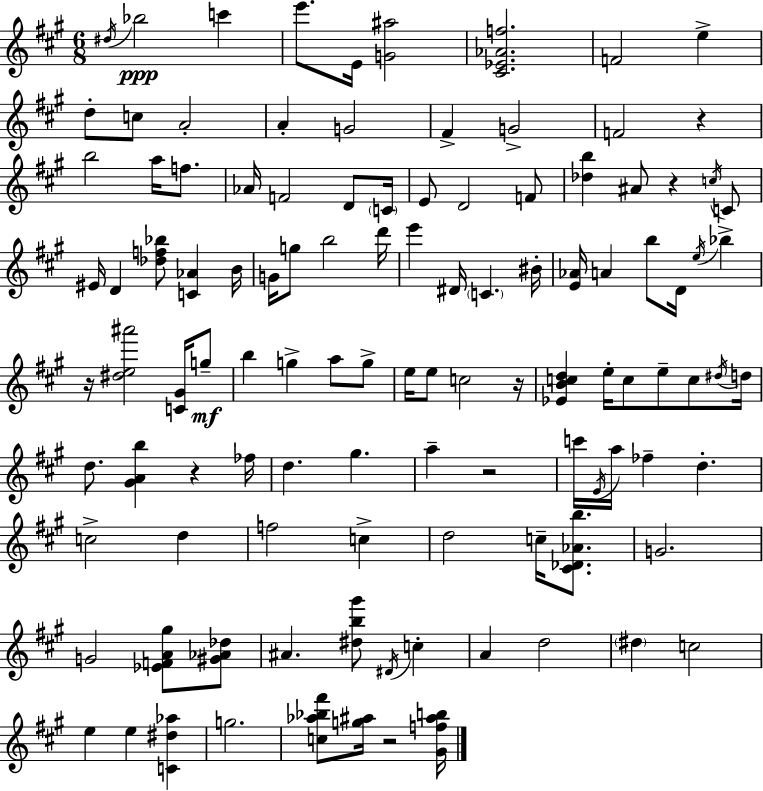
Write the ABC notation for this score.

X:1
T:
M:6/8
L:1/8
K:A
{/^d/2} !ppp!_b4 =c'2 | e'3/2 E/2 [=G^a]4 | [C_E_A=f]6 | =F4 !accent!e2 |
.d =c .A4 | .A2 =G4 | !accent!F2 !accent!=G4 | =F4 z2 |
b4 a/2 =f3/2 | _A/2 =F4 D =C/2 | E D4 =F | [_db]2 ^A z2 {/=c/2} =C |
^E/2 D2 [_d=f_b] [=C_A]2 =B/2 | =G/2 =g b4 d'/2 | e'2 ^D/2 =C3 .^B/2 | [E_A]/2 =A2 b D/2 {/e/2} !accent!_b2 |
z/2 [^de^a']4 [=CG]/2 !mf!!tenuto!=g | b2 !accent!=g2 a !accent!=g | e/2 e =c4 z/2 | [_EB=cd]2 .=e/2 =c !tenuto!=e =c {/^d/2} =d/2 |
d3/2 [GAb]2 z2 _f/2 | d3 g3 | !tenuto!a2 z4 | =c'/2 {/E/2} a/2 !tenuto!_f2 .d3 |
!accent!=c4 d2 | =f4 !accent!=c2 | d4 !tenuto!=c/2 [^C_D_Ab]3/2 | =G6 |
=G4 [_E=FA^g] [^G_A_d] | ^A3 [^dbg'] {/^D/2} .=c2 | A2 d4 | ^d2 =c4 |
e2 e2 [=C^d_a]2 | =g6 | [=c_a_bf'] [=g^a]/2 z4 [^G=f^a=b]/2 |]